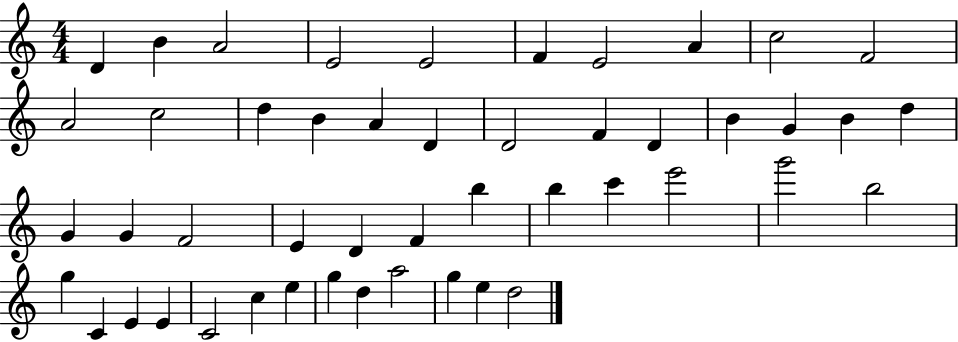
D4/q B4/q A4/h E4/h E4/h F4/q E4/h A4/q C5/h F4/h A4/h C5/h D5/q B4/q A4/q D4/q D4/h F4/q D4/q B4/q G4/q B4/q D5/q G4/q G4/q F4/h E4/q D4/q F4/q B5/q B5/q C6/q E6/h G6/h B5/h G5/q C4/q E4/q E4/q C4/h C5/q E5/q G5/q D5/q A5/h G5/q E5/q D5/h